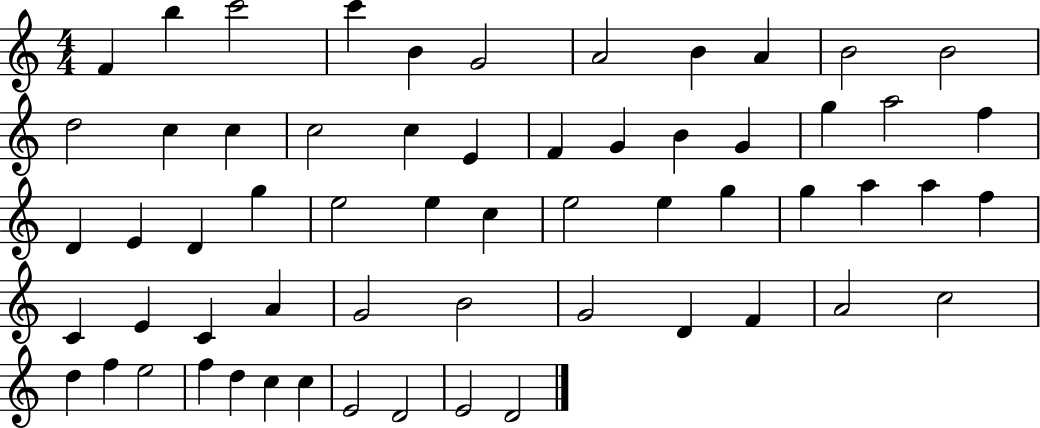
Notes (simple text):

F4/q B5/q C6/h C6/q B4/q G4/h A4/h B4/q A4/q B4/h B4/h D5/h C5/q C5/q C5/h C5/q E4/q F4/q G4/q B4/q G4/q G5/q A5/h F5/q D4/q E4/q D4/q G5/q E5/h E5/q C5/q E5/h E5/q G5/q G5/q A5/q A5/q F5/q C4/q E4/q C4/q A4/q G4/h B4/h G4/h D4/q F4/q A4/h C5/h D5/q F5/q E5/h F5/q D5/q C5/q C5/q E4/h D4/h E4/h D4/h